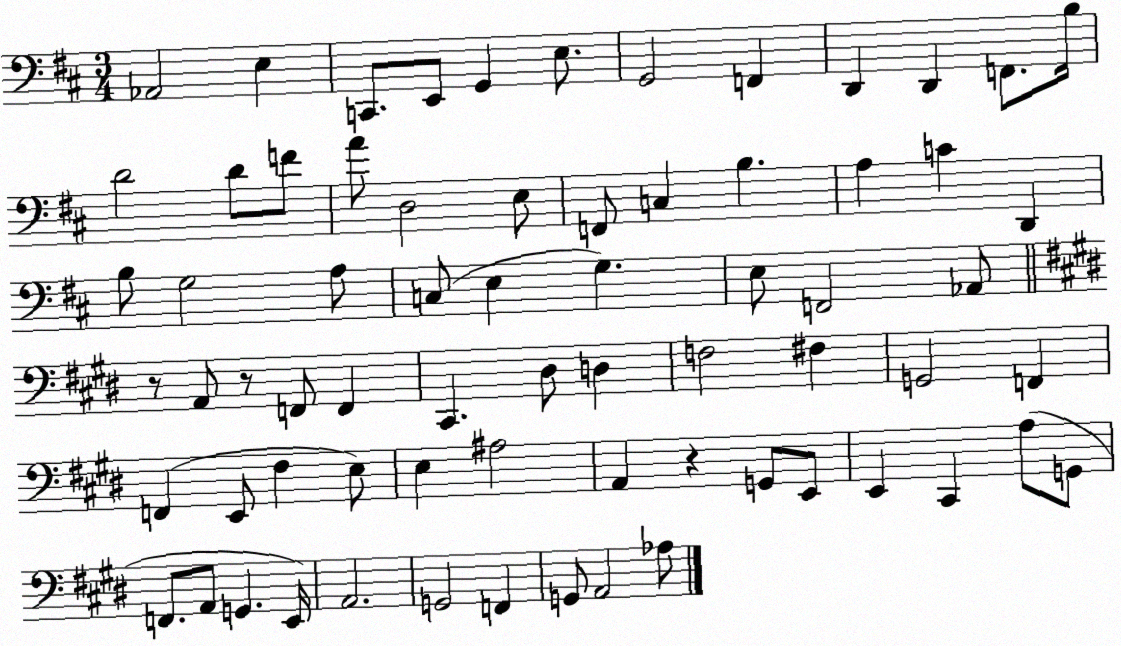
X:1
T:
M:3/4
L:1/8
K:D clef=bass
_A,,4 E,2 | =C,,3/2 E,, G,,2 E,3/2 | G,,4 =F,,2 | D,,2 D,,2 =F,,3/2 B,/2 |
D4 D =F | A D,4 E, | =F,, =C,2 B,3 | A,2 =C2 D,,2 |
B, G,4 A, | (=C, E,2 G,3) | E, =F,,4 _A,, ||
K:E clef=bass
z A,, z =F,, =F,,2 | C,,3 D, =D,2 | =F,4 ^F,2 | =G,,4 =F,,2 |
(=F,,2 E,, ^F,2 E,) | E,2 ^A,4 | A,,2 z2 =G,, E,, | E,,2 C,,2 (A, =G,, |
=F,,3/2 A,, =G,,3 E,,/2) | A,,6 | =G,,4 =F,,2 | =G,, A,,4 _A, |]